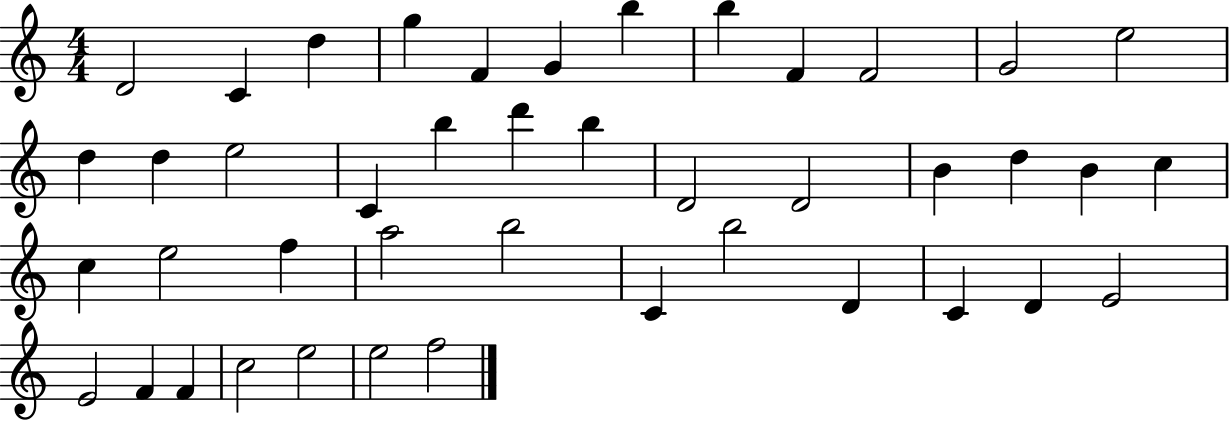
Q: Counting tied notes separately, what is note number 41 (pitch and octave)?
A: E5